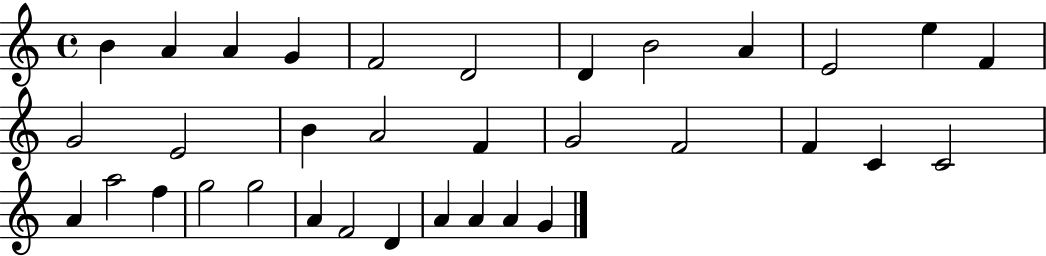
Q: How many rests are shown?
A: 0